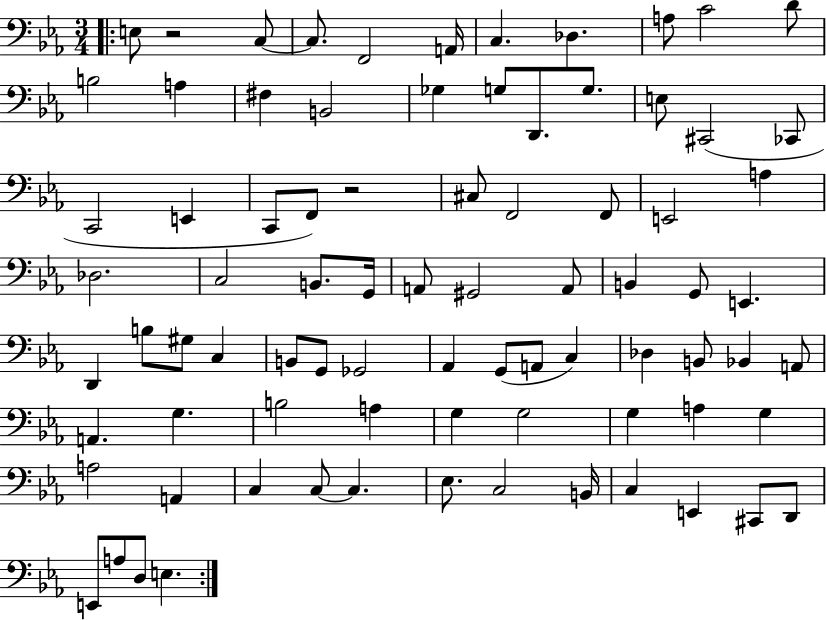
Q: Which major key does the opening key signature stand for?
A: Eb major